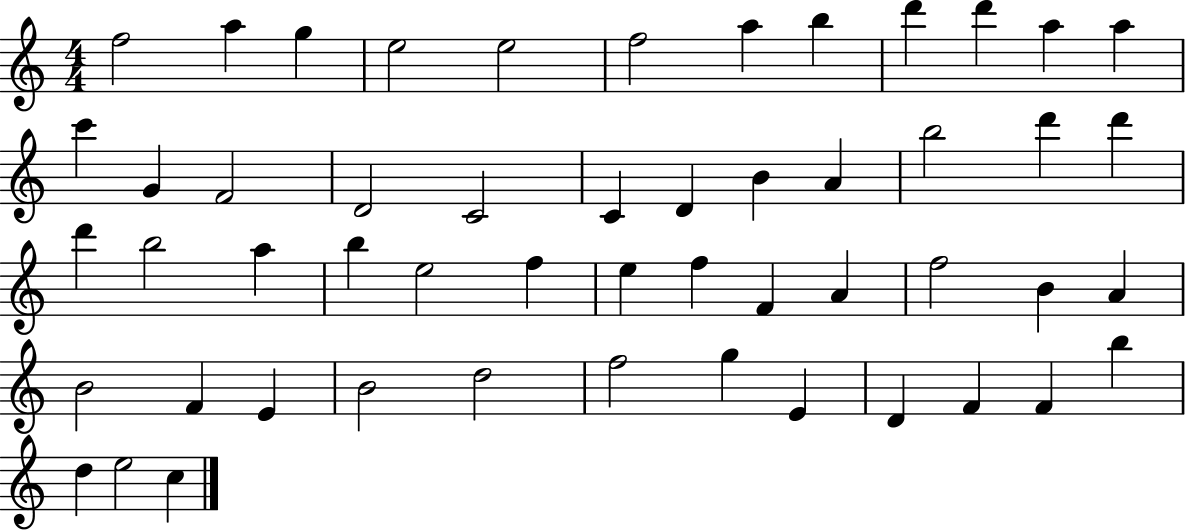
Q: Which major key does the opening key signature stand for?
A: C major